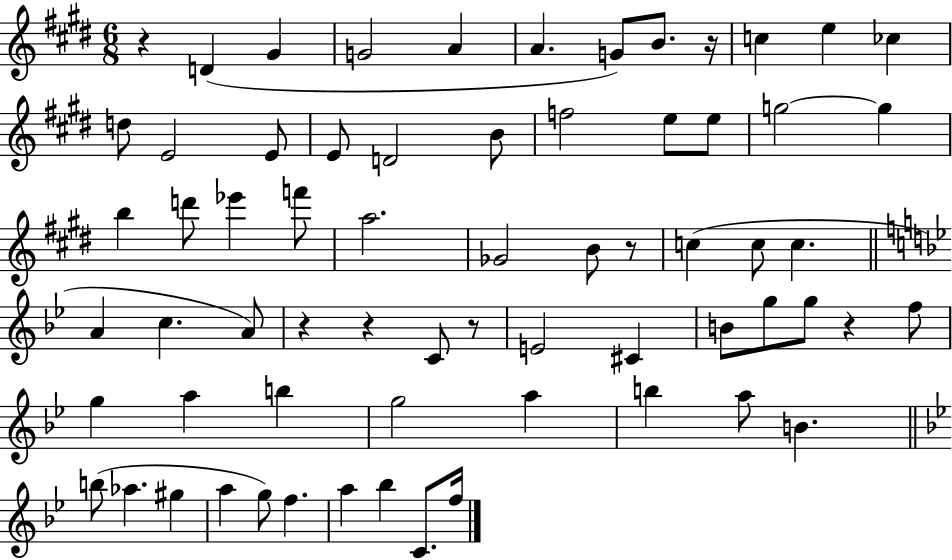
X:1
T:
M:6/8
L:1/8
K:E
z2 (=D2 G2 | =G4 A2 | A3 =G) B3/2 z/2 | =c2 e2 _c2 |
=d E4 E | E =D4 B | =f4 e e | =g4- =g2 |
b2 =d' _e'2 =f' | a6 | _G4 B z | (=c2 =c =c3 ||
K:Gm
A2 c3 A) | z2 z2 C z | =E4 ^C2 | =B g g z2 f |
g2 a2 =b2 | g4 a2 | =b2 a =B3 ||
K:Bb
(=b _a3 ^g2 | a2 g) f3 | a2 b2 C3/2 f/2 |]